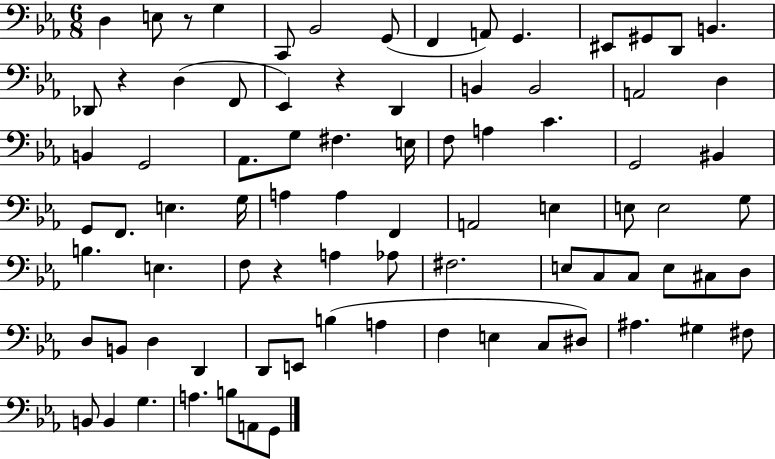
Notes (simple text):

D3/q E3/e R/e G3/q C2/e Bb2/h G2/e F2/q A2/e G2/q. E#2/e G#2/e D2/e B2/q. Db2/e R/q D3/q F2/e Eb2/q R/q D2/q B2/q B2/h A2/h D3/q B2/q G2/h Ab2/e. G3/e F#3/q. E3/s F3/e A3/q C4/q. G2/h B#2/q G2/e F2/e. E3/q. G3/s A3/q A3/q F2/q A2/h E3/q E3/e E3/h G3/e B3/q. E3/q. F3/e R/q A3/q Ab3/e F#3/h. E3/e C3/e C3/e E3/e C#3/e D3/e D3/e B2/e D3/q D2/q D2/e E2/e B3/q A3/q F3/q E3/q C3/e D#3/e A#3/q. G#3/q F#3/e B2/e B2/q G3/q. A3/q. B3/e A2/e G2/e